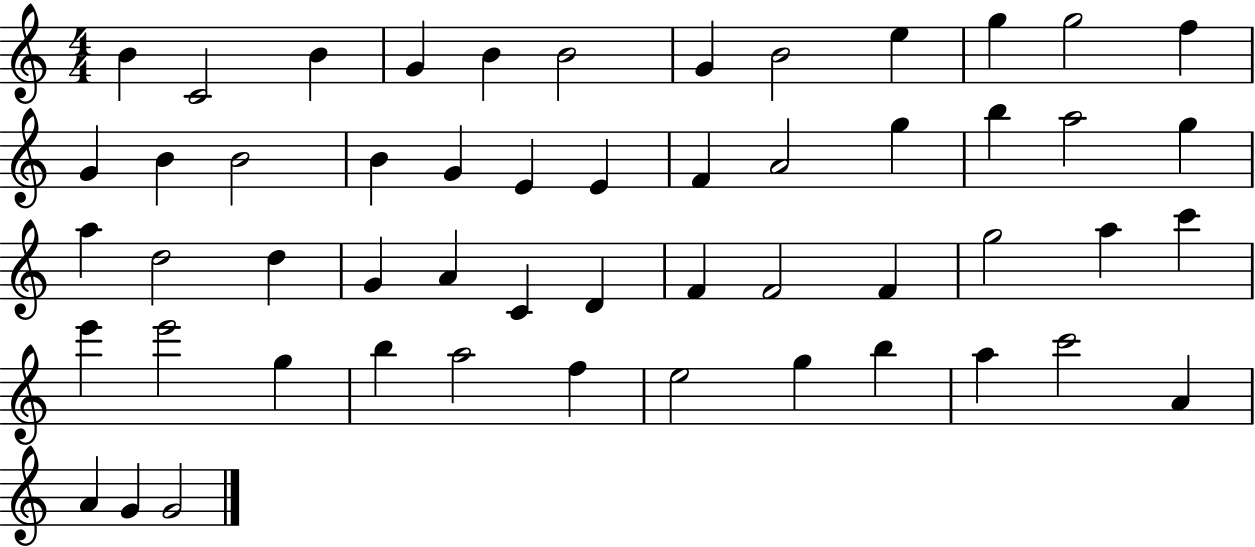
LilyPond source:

{
  \clef treble
  \numericTimeSignature
  \time 4/4
  \key c \major
  b'4 c'2 b'4 | g'4 b'4 b'2 | g'4 b'2 e''4 | g''4 g''2 f''4 | \break g'4 b'4 b'2 | b'4 g'4 e'4 e'4 | f'4 a'2 g''4 | b''4 a''2 g''4 | \break a''4 d''2 d''4 | g'4 a'4 c'4 d'4 | f'4 f'2 f'4 | g''2 a''4 c'''4 | \break e'''4 e'''2 g''4 | b''4 a''2 f''4 | e''2 g''4 b''4 | a''4 c'''2 a'4 | \break a'4 g'4 g'2 | \bar "|."
}